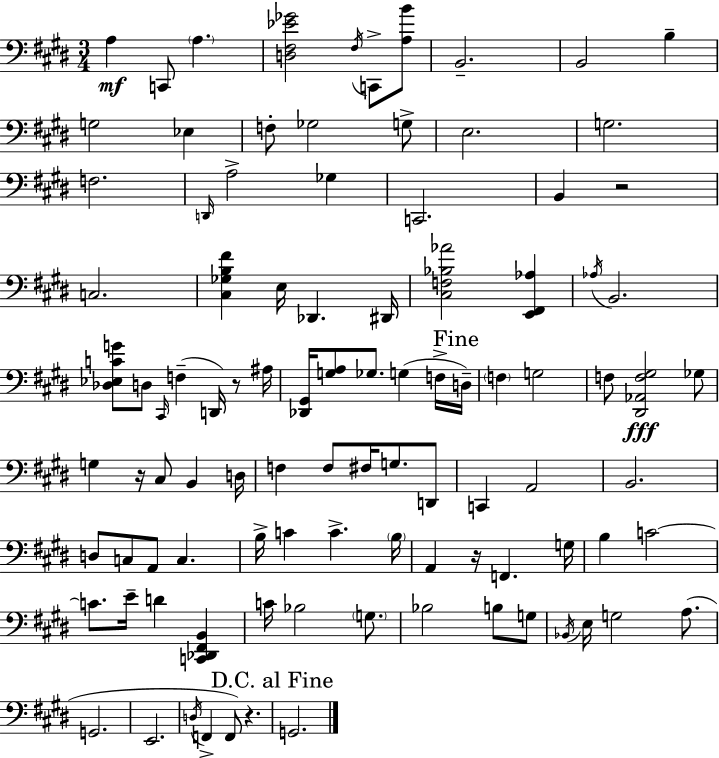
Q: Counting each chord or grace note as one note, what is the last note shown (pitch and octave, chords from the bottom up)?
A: G2